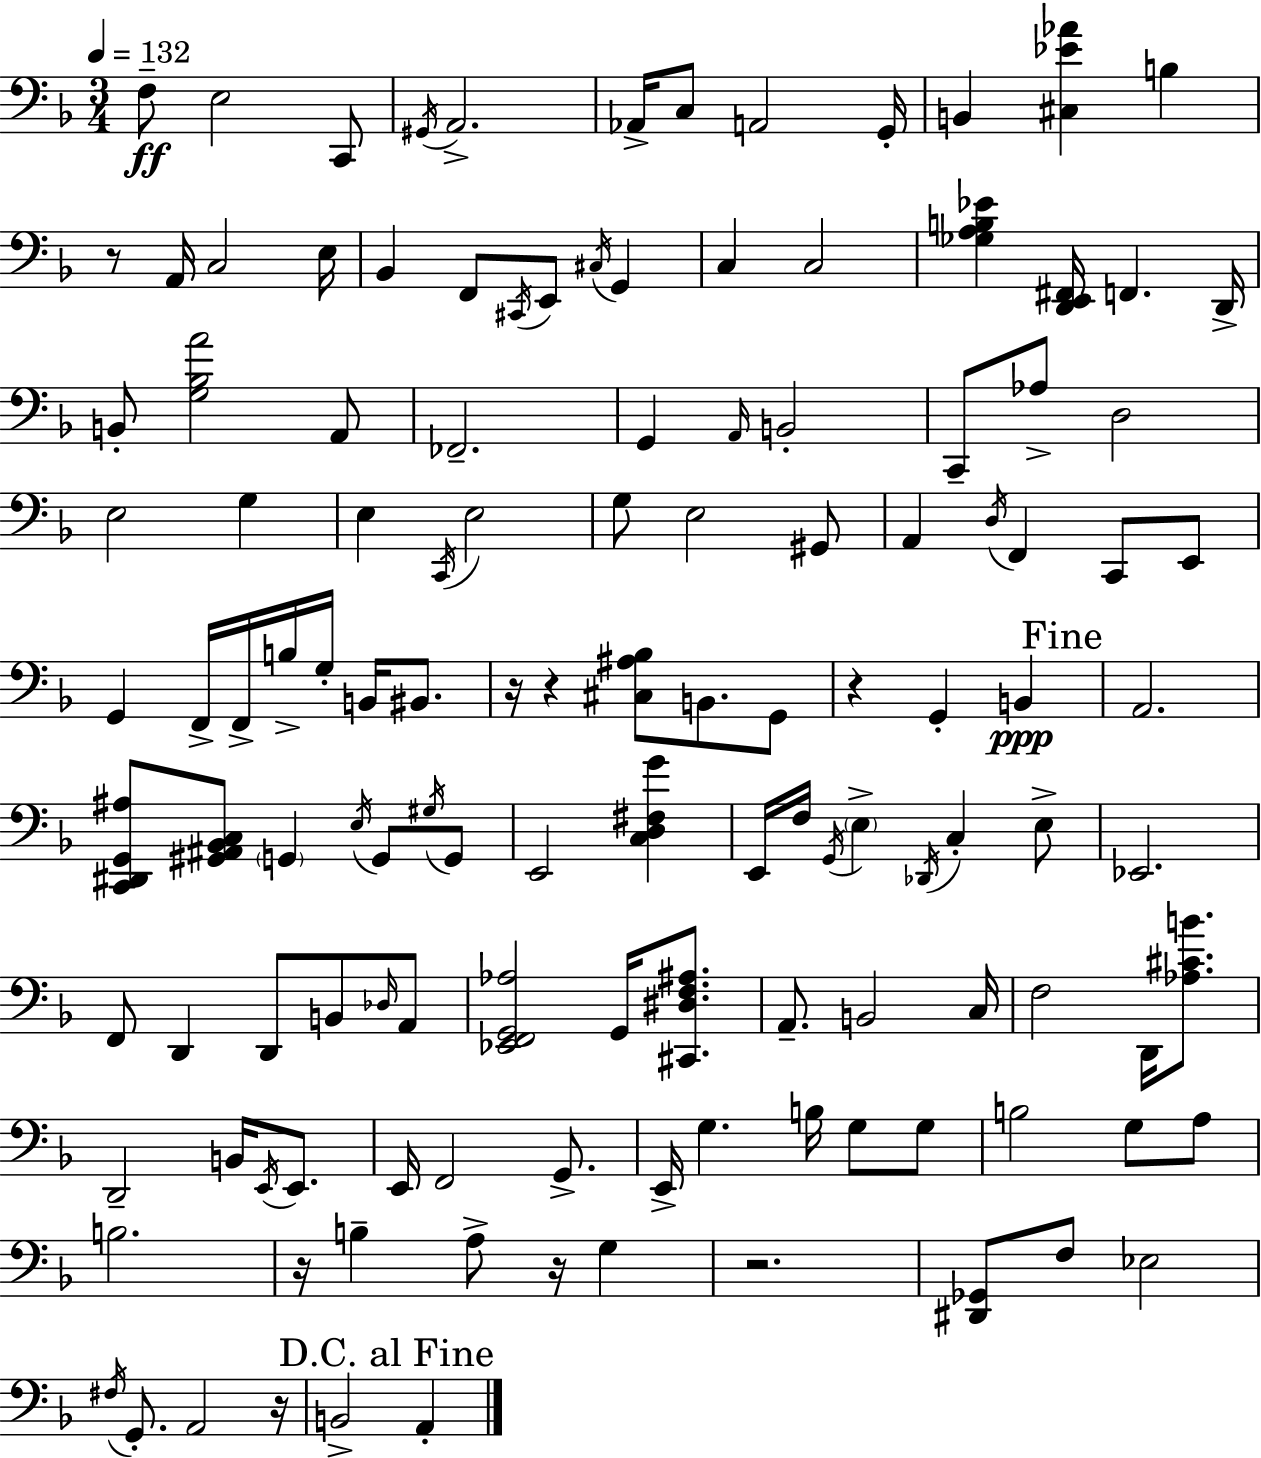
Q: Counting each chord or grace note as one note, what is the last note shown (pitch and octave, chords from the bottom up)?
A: A2